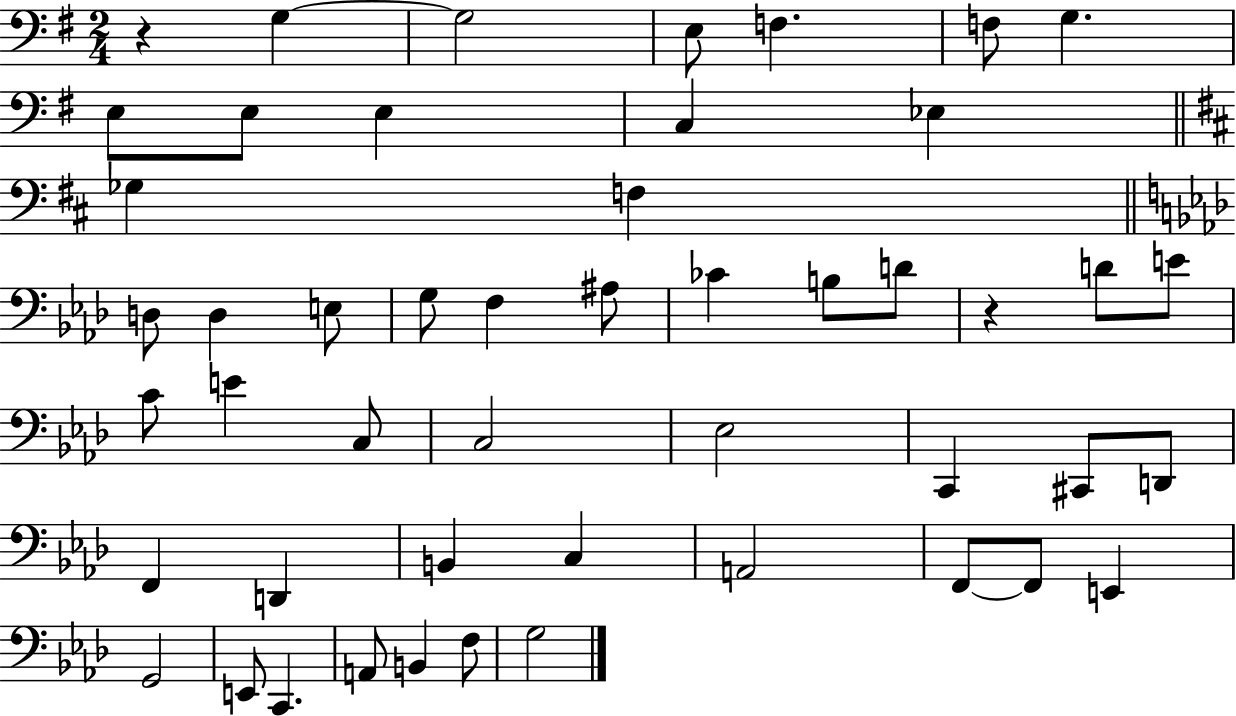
R/q G3/q G3/h E3/e F3/q. F3/e G3/q. E3/e E3/e E3/q C3/q Eb3/q Gb3/q F3/q D3/e D3/q E3/e G3/e F3/q A#3/e Cb4/q B3/e D4/e R/q D4/e E4/e C4/e E4/q C3/e C3/h Eb3/h C2/q C#2/e D2/e F2/q D2/q B2/q C3/q A2/h F2/e F2/e E2/q G2/h E2/e C2/q. A2/e B2/q F3/e G3/h